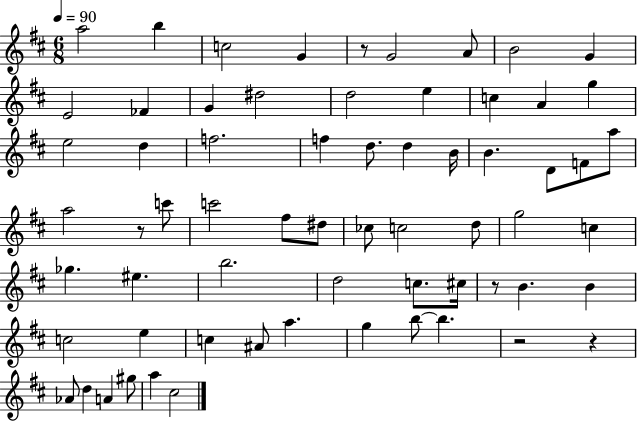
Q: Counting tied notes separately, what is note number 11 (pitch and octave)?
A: G4